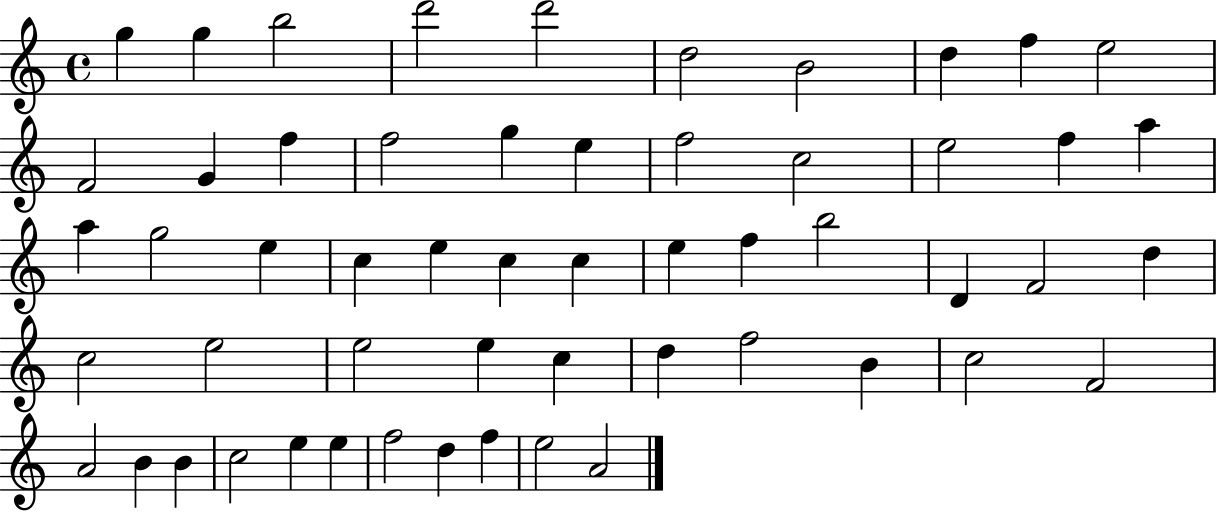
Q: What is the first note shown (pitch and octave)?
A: G5